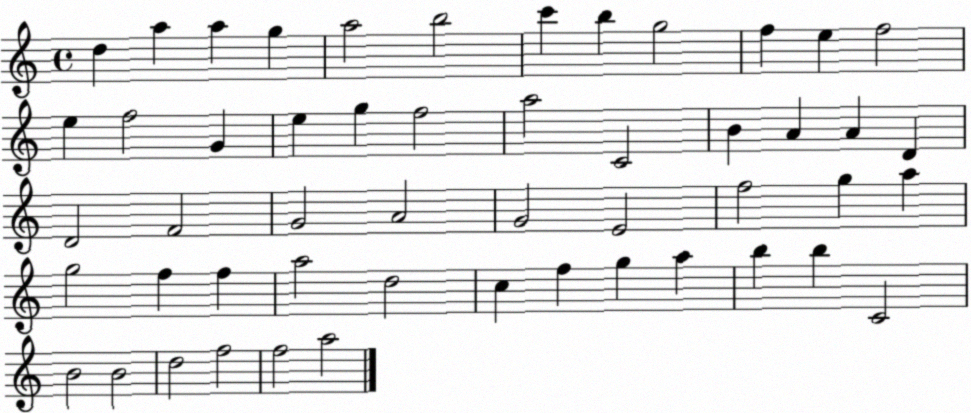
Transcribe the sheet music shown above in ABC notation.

X:1
T:
M:C
L:1/8
K:C
d2 a2 a2 g2 | a4 b4 | c'2 b2 g4 | f2 e2 f4 |
e2 f4 G2 | e2 g2 f4 | a4 C4 | B2 A2 A2 D2 |
D4 F4 | G4 A4 | G4 E4 | f4 g2 a2 |
g4 f2 f2 | a4 d4 | c2 f2 g2 a2 | b2 b2 C4 |
B4 B4 | d4 f4 | f4 a4 |]